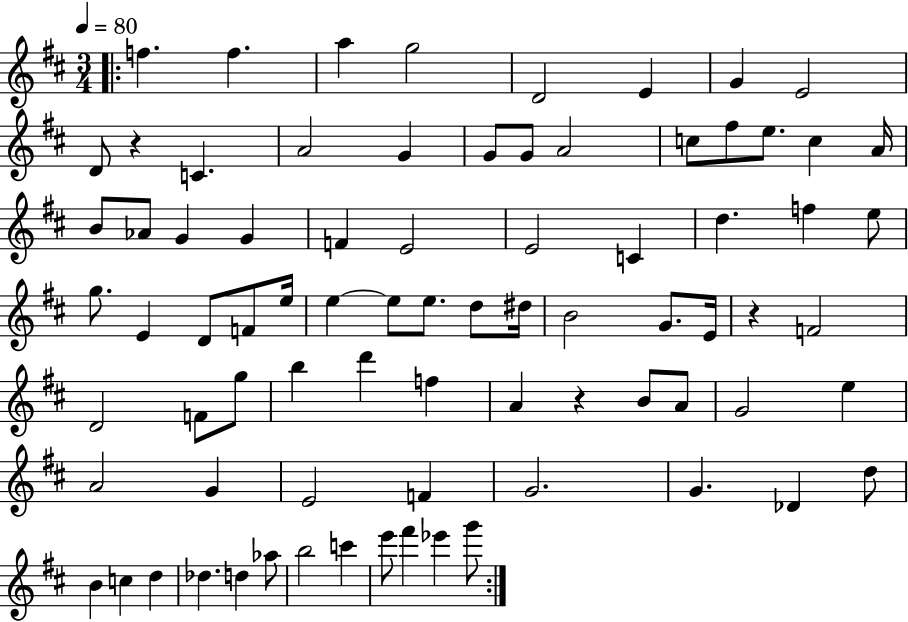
F5/q. F5/q. A5/q G5/h D4/h E4/q G4/q E4/h D4/e R/q C4/q. A4/h G4/q G4/e G4/e A4/h C5/e F#5/e E5/e. C5/q A4/s B4/e Ab4/e G4/q G4/q F4/q E4/h E4/h C4/q D5/q. F5/q E5/e G5/e. E4/q D4/e F4/e E5/s E5/q E5/e E5/e. D5/e D#5/s B4/h G4/e. E4/s R/q F4/h D4/h F4/e G5/e B5/q D6/q F5/q A4/q R/q B4/e A4/e G4/h E5/q A4/h G4/q E4/h F4/q G4/h. G4/q. Db4/q D5/e B4/q C5/q D5/q Db5/q. D5/q Ab5/e B5/h C6/q E6/e F#6/q Eb6/q G6/e